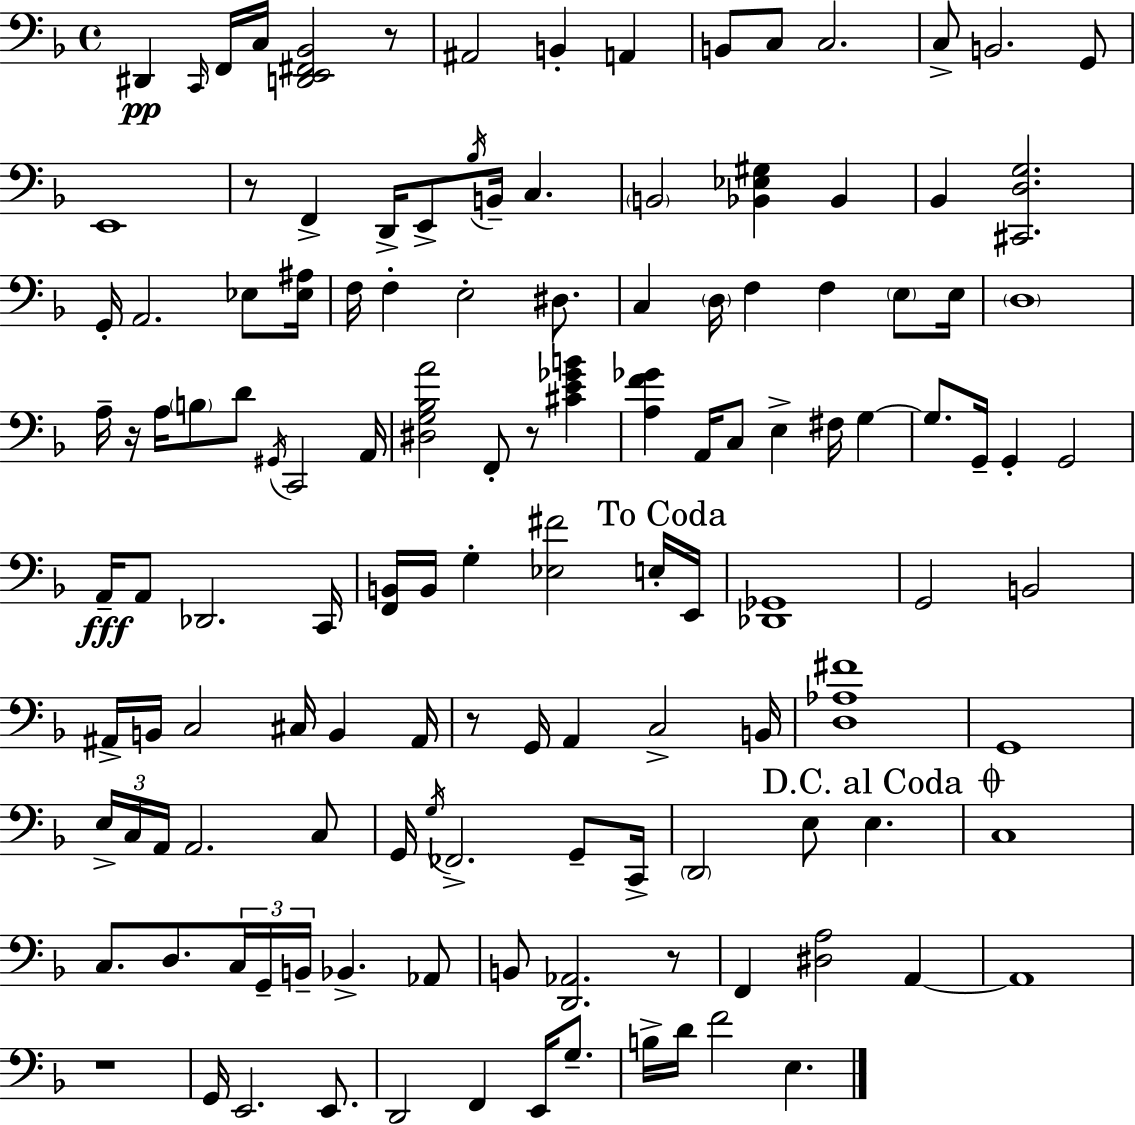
D#2/q {C2/s} F2/s C3/s [D2,E2,F#2,Bb2]/h R/e A#2/h B2/q A2/q B2/e C3/e C3/h. C3/e B2/h. G2/e E2/w R/e F2/q D2/s E2/e {Bb3/s} B2/s C3/q. B2/h [Bb2,Eb3,G#3]/q Bb2/q Bb2/q [C#2,D3,G3]/h. G2/s A2/h. Eb3/e [Eb3,A#3]/s F3/s F3/q E3/h D#3/e. C3/q D3/s F3/q F3/q E3/e E3/s D3/w A3/s R/s A3/s B3/e D4/e {G#2/s} C2/h A2/s [D#3,G3,Bb3,A4]/h F2/e R/e [C#4,E4,Gb4,B4]/q [A3,F4,Gb4]/q A2/s C3/e E3/q F#3/s G3/q G3/e. G2/s G2/q G2/h A2/s A2/e Db2/h. C2/s [F2,B2]/s B2/s G3/q [Eb3,F#4]/h E3/s E2/s [Db2,Gb2]/w G2/h B2/h A#2/s B2/s C3/h C#3/s B2/q A#2/s R/e G2/s A2/q C3/h B2/s [D3,Ab3,F#4]/w G2/w 3(E3/s C3/s A2/s) A2/h. C3/e G2/s {G3/s} Fb2/h. G2/e C2/s D2/h E3/e E3/q. C3/w C3/e. D3/e. 3(C3/s G2/s B2/s) Bb2/q. Ab2/e B2/e [D2,Ab2]/h. R/e F2/q [D#3,A3]/h A2/q A2/w R/w G2/s E2/h. E2/e. D2/h F2/q E2/s G3/e. B3/s D4/s F4/h E3/q.